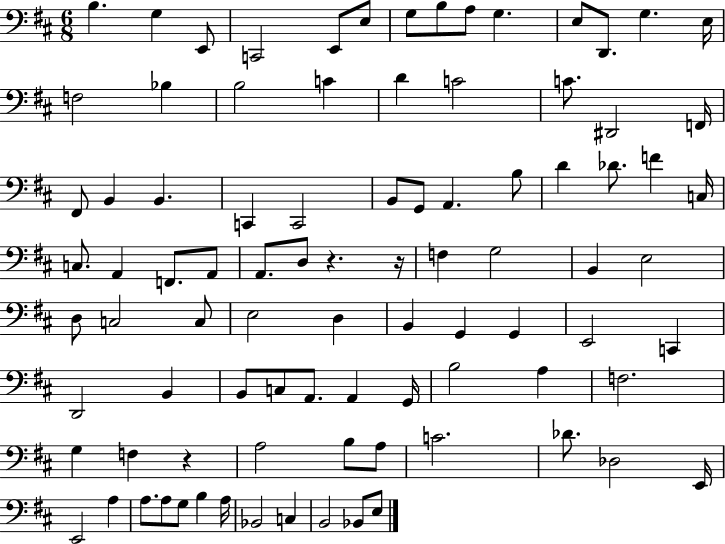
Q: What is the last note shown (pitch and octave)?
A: E3